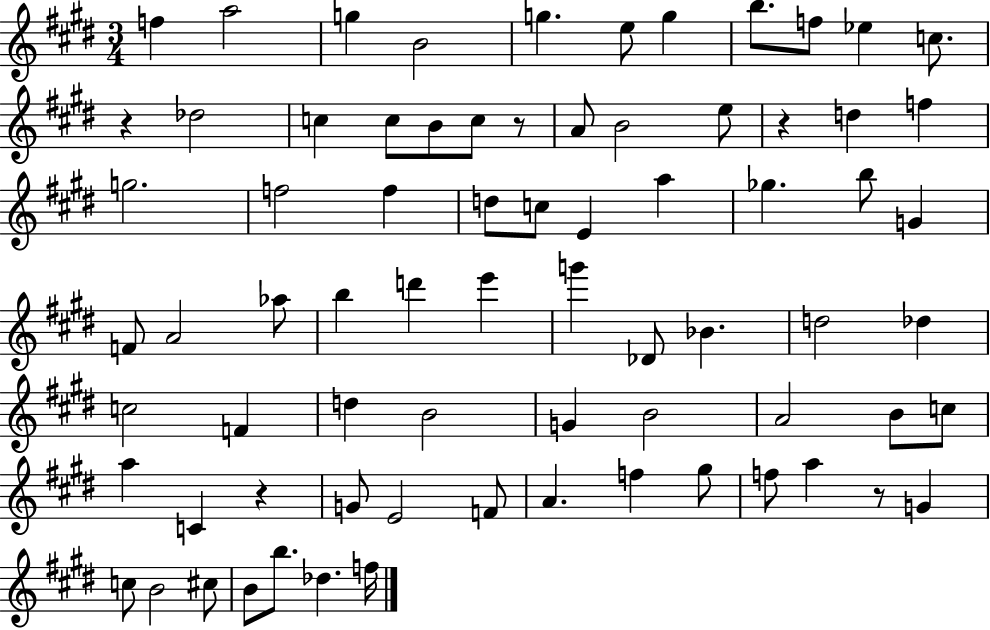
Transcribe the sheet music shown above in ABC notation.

X:1
T:
M:3/4
L:1/8
K:E
=f2 a4 | =g2 B4 | =g3 e =g2 | b3/2 =f _e2 =c3/2 |
z2 _d4 | =c2 =c B =c z | A B4 e | z2 =d2 =f2 |
=g6 | =f4 =f2 | =d =c E2 a2 | _g3 b =G2 |
=F A4 _a | b2 =d'2 e'2 | =g'2 _D _B3 | =d4 _d2 |
=c4 =F2 | =d2 B4 | =G2 B4 | A4 B =c |
a2 =C2 z2 | =G E4 =F | A3 =f2 g | =f a2 z =G2 |
=c B4 ^c | B b3/2 _d3 =f/2 |]